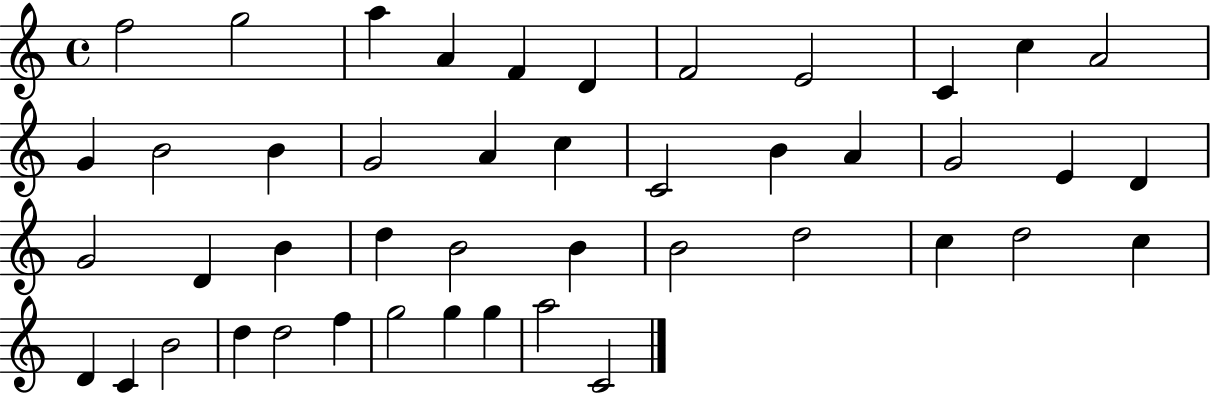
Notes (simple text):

F5/h G5/h A5/q A4/q F4/q D4/q F4/h E4/h C4/q C5/q A4/h G4/q B4/h B4/q G4/h A4/q C5/q C4/h B4/q A4/q G4/h E4/q D4/q G4/h D4/q B4/q D5/q B4/h B4/q B4/h D5/h C5/q D5/h C5/q D4/q C4/q B4/h D5/q D5/h F5/q G5/h G5/q G5/q A5/h C4/h